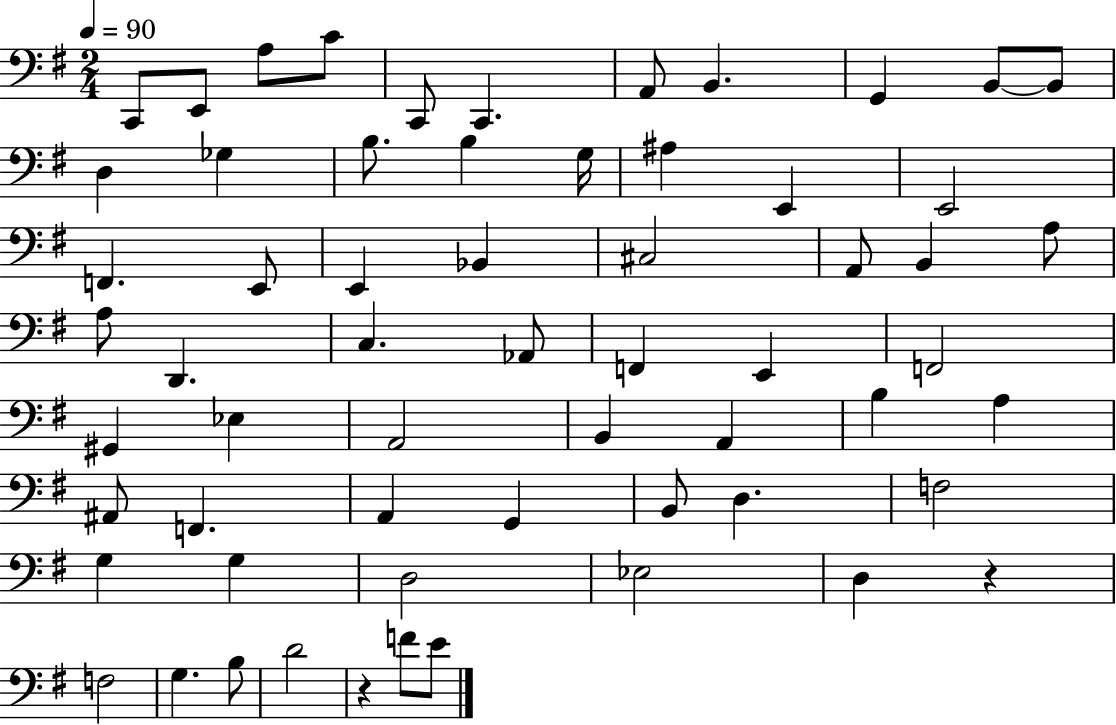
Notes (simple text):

C2/e E2/e A3/e C4/e C2/e C2/q. A2/e B2/q. G2/q B2/e B2/e D3/q Gb3/q B3/e. B3/q G3/s A#3/q E2/q E2/h F2/q. E2/e E2/q Bb2/q C#3/h A2/e B2/q A3/e A3/e D2/q. C3/q. Ab2/e F2/q E2/q F2/h G#2/q Eb3/q A2/h B2/q A2/q B3/q A3/q A#2/e F2/q. A2/q G2/q B2/e D3/q. F3/h G3/q G3/q D3/h Eb3/h D3/q R/q F3/h G3/q. B3/e D4/h R/q F4/e E4/e